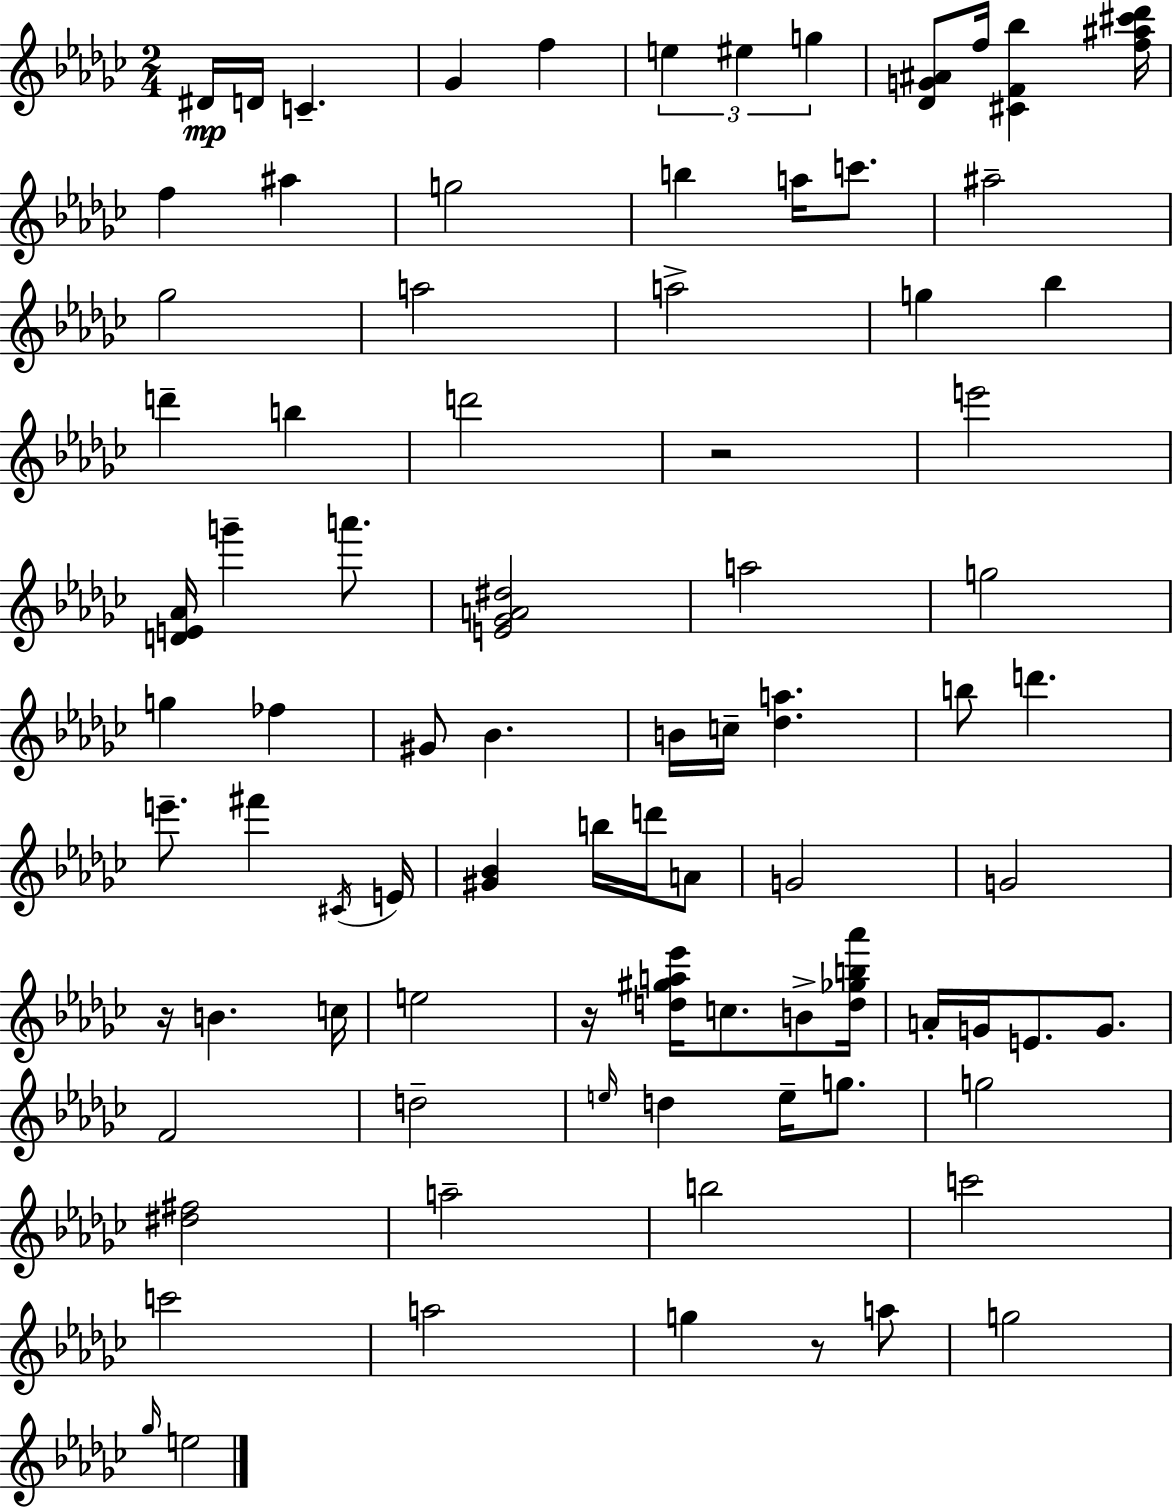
X:1
T:
M:2/4
L:1/8
K:Ebm
!mp!^D/2 =D/2 !tenuto!=C3 | G2 f2 | (3=e2 ^e2 =g2 | [D=G^A] f/2 [^CFb]2 [f^a^c'd']/2 |
f2 ^a2 | =g4 | =b2 =a/2 =c'3/2 | !tenuto!^a4 |
g4 | =a4 | !accent!=a4 | =g2 b2 |
!tenuto!=d'2 =b2 | =d'4 | z4 | =e'4 |
[=D=EA]/2 !tenuto!=g'2 =a'3/2 | [=EG=A^d]4 | =a4 | =g4 |
=g2 _f2 | ^G B3 | =B/2 !tenuto!=c/2 [d=a]3 | =b =d'3 |
!tenuto!=e'3/2 ^f'2 {/^C/2} =E/2 | [^GB]2 =b/2 =d'/2 =A | =G4 | =G4 |
z/2 =B3 =c/2 | =e4 | z/2 [=d^g=ae']/2 =c3/2 !accent!=B [=d_g=b_a']/2 | .=A/2 =G/2 =E3/2 =G3/2 |
F4 | !tenuto!=d4 | {=e/2} =d2 !tenuto!=e/2 =g3/2 | =g4 |
[^d^f]4 | !tenuto!=a4 | =b4 | =c'4 |
=c'4 | =a4 | =g2 z =a | =g4 |
{g/2} =e4 |]